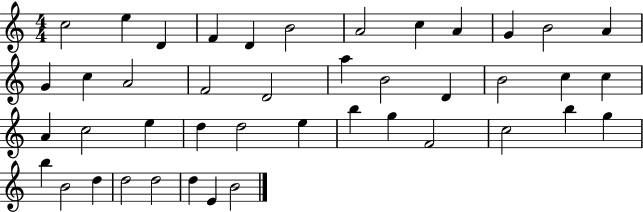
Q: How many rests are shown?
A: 0